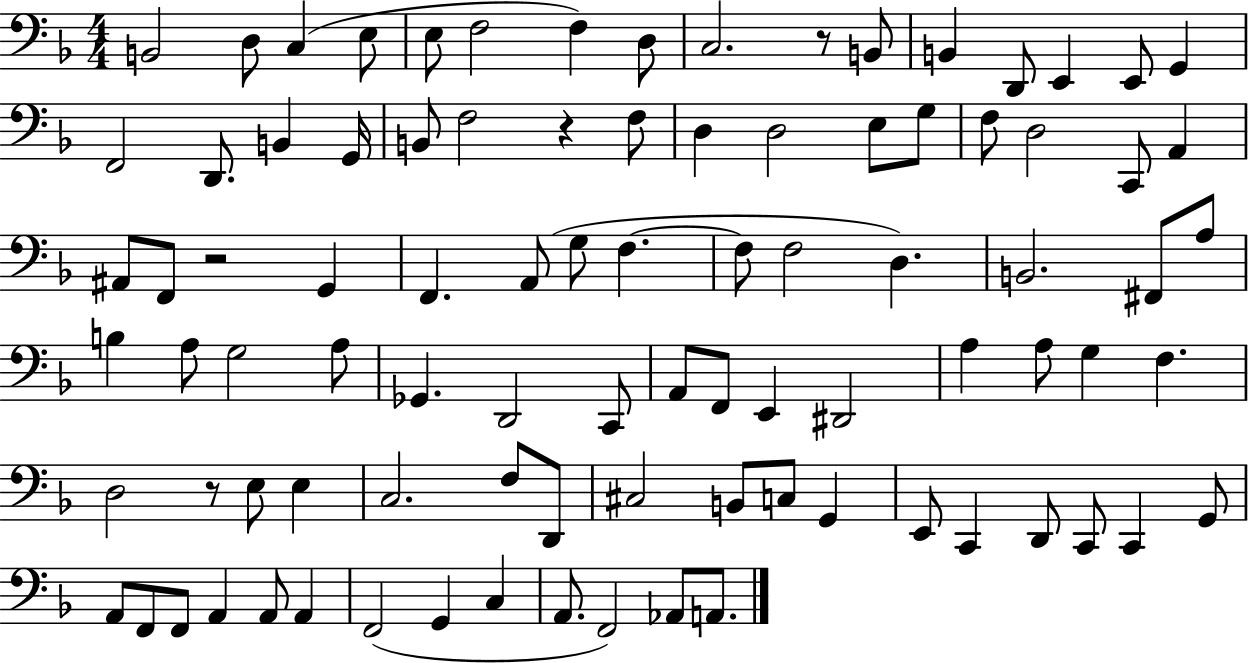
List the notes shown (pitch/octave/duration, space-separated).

B2/h D3/e C3/q E3/e E3/e F3/h F3/q D3/e C3/h. R/e B2/e B2/q D2/e E2/q E2/e G2/q F2/h D2/e. B2/q G2/s B2/e F3/h R/q F3/e D3/q D3/h E3/e G3/e F3/e D3/h C2/e A2/q A#2/e F2/e R/h G2/q F2/q. A2/e G3/e F3/q. F3/e F3/h D3/q. B2/h. F#2/e A3/e B3/q A3/e G3/h A3/e Gb2/q. D2/h C2/e A2/e F2/e E2/q D#2/h A3/q A3/e G3/q F3/q. D3/h R/e E3/e E3/q C3/h. F3/e D2/e C#3/h B2/e C3/e G2/q E2/e C2/q D2/e C2/e C2/q G2/e A2/e F2/e F2/e A2/q A2/e A2/q F2/h G2/q C3/q A2/e. F2/h Ab2/e A2/e.